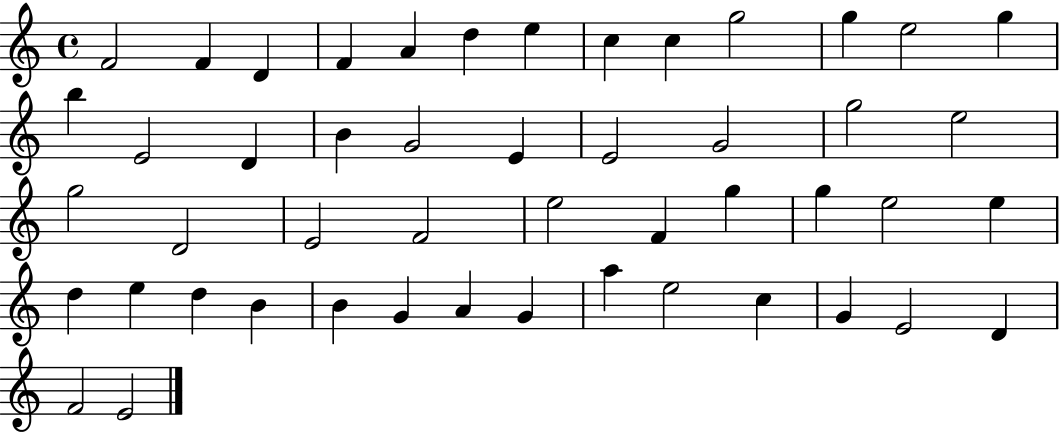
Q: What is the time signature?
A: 4/4